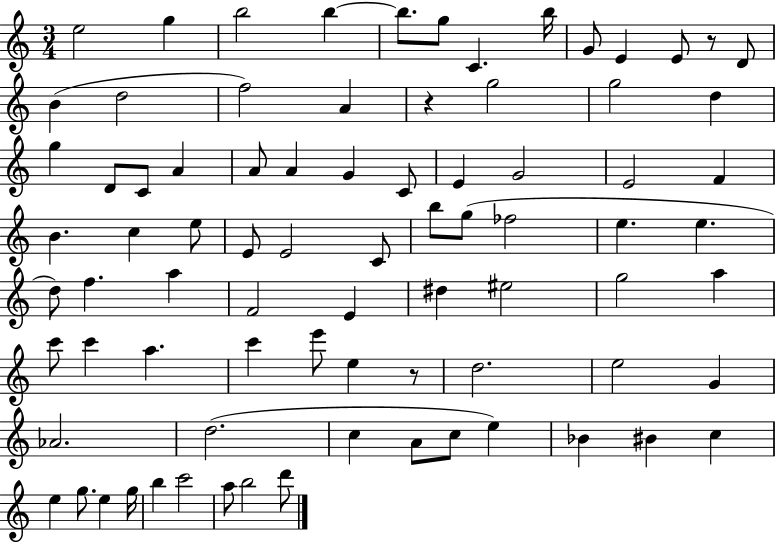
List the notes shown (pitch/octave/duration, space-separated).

E5/h G5/q B5/h B5/q B5/e. G5/e C4/q. B5/s G4/e E4/q E4/e R/e D4/e B4/q D5/h F5/h A4/q R/q G5/h G5/h D5/q G5/q D4/e C4/e A4/q A4/e A4/q G4/q C4/e E4/q G4/h E4/h F4/q B4/q. C5/q E5/e E4/e E4/h C4/e B5/e G5/e Fb5/h E5/q. E5/q. D5/e F5/q. A5/q F4/h E4/q D#5/q E#5/h G5/h A5/q C6/e C6/q A5/q. C6/q E6/e E5/q R/e D5/h. E5/h G4/q Ab4/h. D5/h. C5/q A4/e C5/e E5/q Bb4/q B#4/q C5/q E5/q G5/e. E5/q G5/s B5/q C6/h A5/e B5/h D6/e